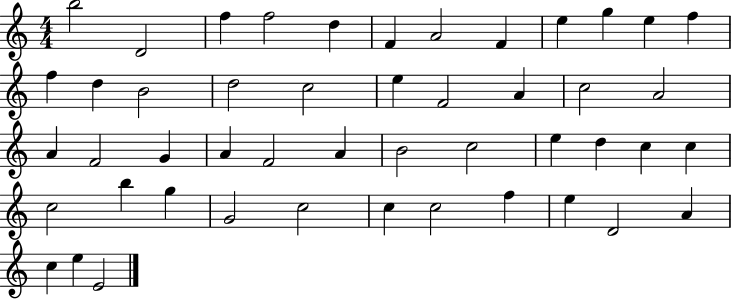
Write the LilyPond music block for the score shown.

{
  \clef treble
  \numericTimeSignature
  \time 4/4
  \key c \major
  b''2 d'2 | f''4 f''2 d''4 | f'4 a'2 f'4 | e''4 g''4 e''4 f''4 | \break f''4 d''4 b'2 | d''2 c''2 | e''4 f'2 a'4 | c''2 a'2 | \break a'4 f'2 g'4 | a'4 f'2 a'4 | b'2 c''2 | e''4 d''4 c''4 c''4 | \break c''2 b''4 g''4 | g'2 c''2 | c''4 c''2 f''4 | e''4 d'2 a'4 | \break c''4 e''4 e'2 | \bar "|."
}